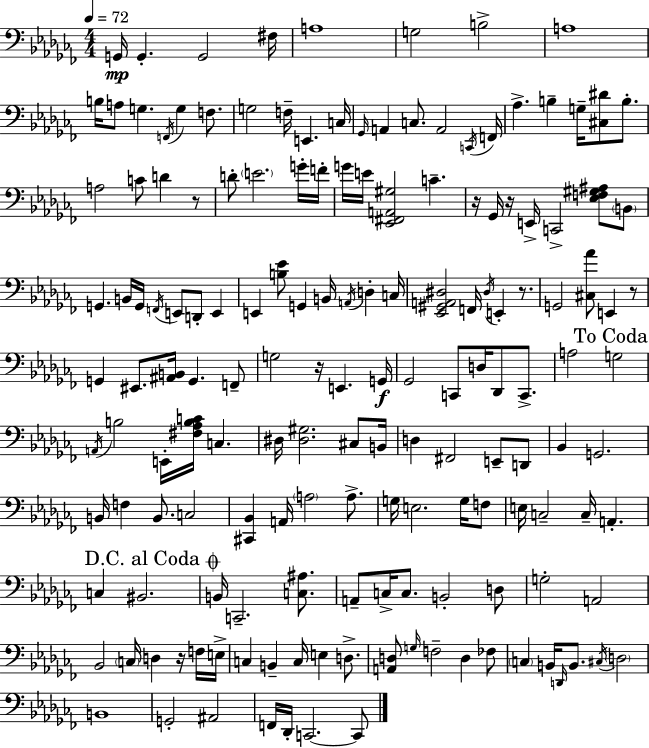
X:1
T:
M:4/4
L:1/8
Q:1/4=72
K:Abm clef=bass
!mp!=G,,/2 .=G,,3 =G,,4 ^F,/2 | =A,8 | =G,4 !accent!=B,4 | =A,8 |
=B,/2 =A, =G,3 {/=F,,/2} =G,2 =F,3/2 | =G,4 !tenuto!=F,/2 =E,,3 =C,/2 | {G,,/2} =A,,2 =C,3/2 =A,,4 {/=C,,/2} =F,,/2 | !accent!A,3 !tenuto!=B,2 !tenuto!=G,/2 [^C,^D] .=B,3/2 |
=A,4 =C =D2 z | .=D =E6 .=G/2 .=F/2 | =G/2 =E/2 [_E,,^F,,=A,,^G,]4 !tenuto!=C3 | z/2 G,,/2 z/2 !accent!=E,,/2 !accent!=C,,4 [_E,=F,^G,^A,] =B,, |
=G,,3 =B,,/2 =G,,/2 {/=F,,/2} =E,, .=D,, =E,,2 | =E,,2 [=B,_E] =G,,2 =B,,/2 {/=A,,/2} .=D,2 =C,/2 | [E,,^G,,=A,,^D,]4 =F,,/2 {/^D,/2} .=E,,2 z3/2 | =G,,4 [^C,A] =E,,2 z |
=G,,2 ^E,,3/2 [^A,,=B,,]/2 =G,,3 !tenuto!=F,, | =G,4 z/2 =E,,3 !f!=G,,/2 | G,,4 =C,, =D,/2 _D,, !accent!=C,,3/2 | =A,4 =G,4 "^To Coda"|
{/=A,,/2} =B,4 .=E,,/2 [^F,_A,=B,=C]/2 =C,3 | ^D,/2 [^D,^G,]6 ^C, =B,,/2 | =D,2 ^F,,4 !tenuto!=E,, =D,, | B,,2 =G,,6 |
=B,,/2 =F,2 =B,,3/2 =C,4 | [^C,,B,,]2 =A,,/2 =A,4 !accent!=A,3/2 | =G,/2 =E,6 =G,/2 =F, | =E,/2 !tenuto!=C,4 !tenuto!=C,/2 .=A,,3 |
=C,2 ^B,,6 "^D.C. al Coda"| !coda!=B,,/2 !tenuto!=C,,6 [=C,^A,]3/2 | !tenuto!=A,, !accent!=C,/2 =C,3/2 .=B,,4 =D, | .=G,4 =A,,4 |
B,,4 =C,/2 =D,2 z/2 =F,/2 !accent!=E,/2 | =C,2 !tenuto!=B,,2 =C,/2 =E,2 !accent!=D,3/2 | [=A,,=D,] {=G,/2} !tenuto!=F,4 =D,2 _F, | =C,2 =B,,/2 {=D,,/2} =B,,3/2 {/^C,/2} =D,4 |
=B,,8 | .=G,,4 ^A,,4 | =F,,/2 .D,,/2 =C,,6- =C,, |]